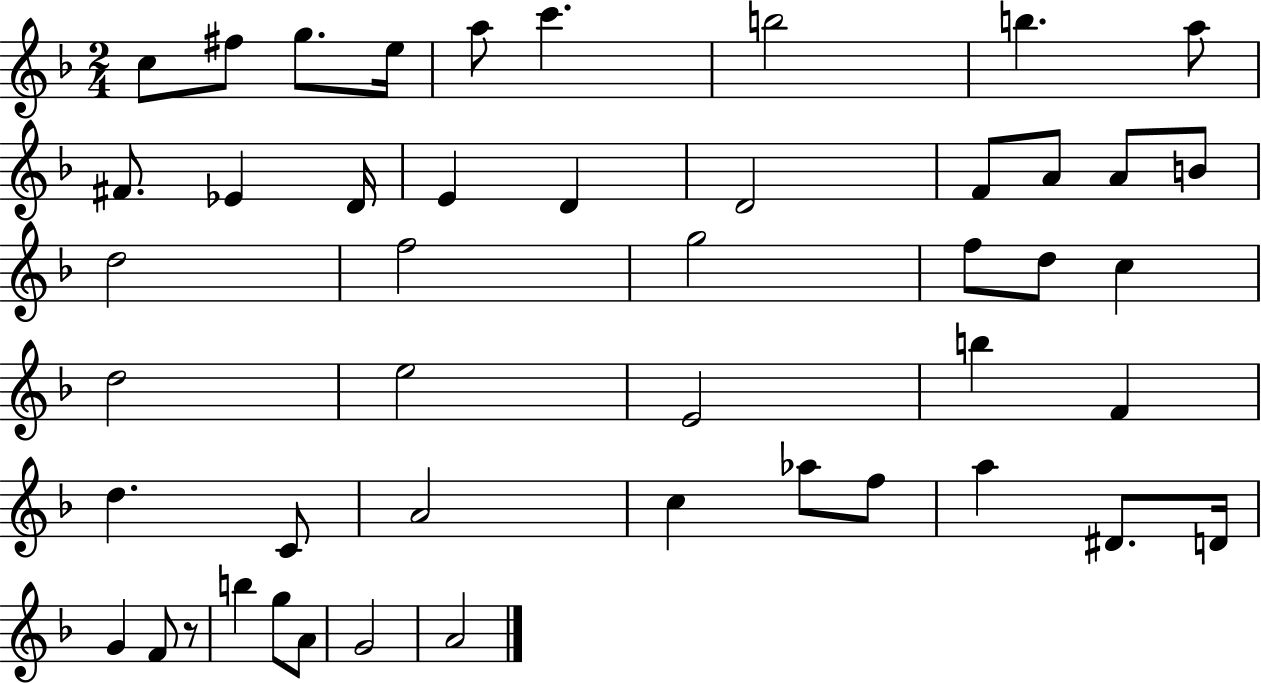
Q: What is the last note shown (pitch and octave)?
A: A4